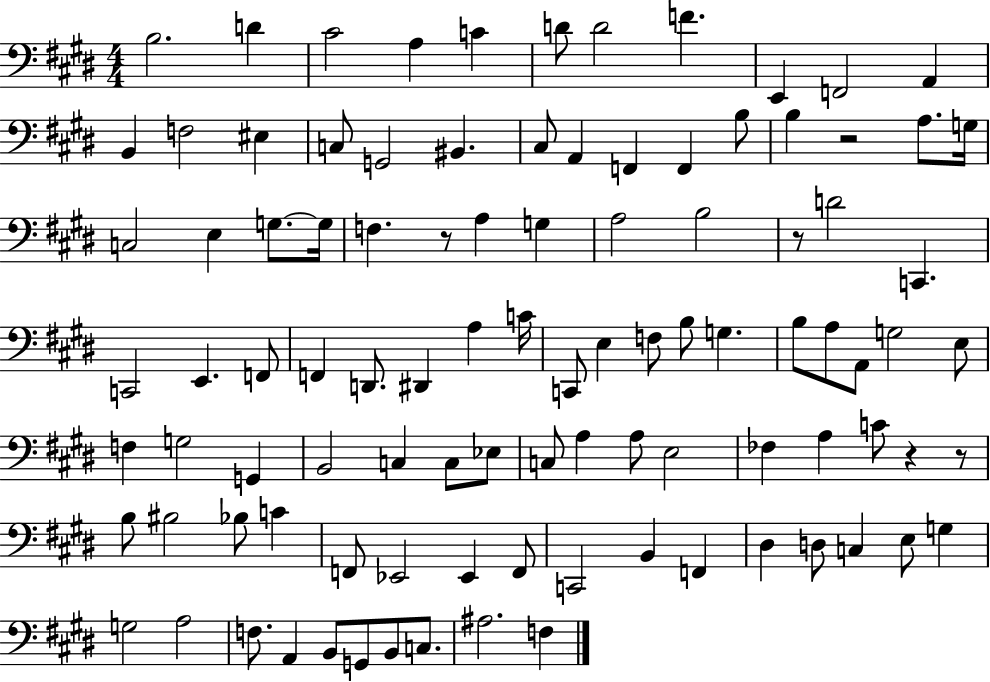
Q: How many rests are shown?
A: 5